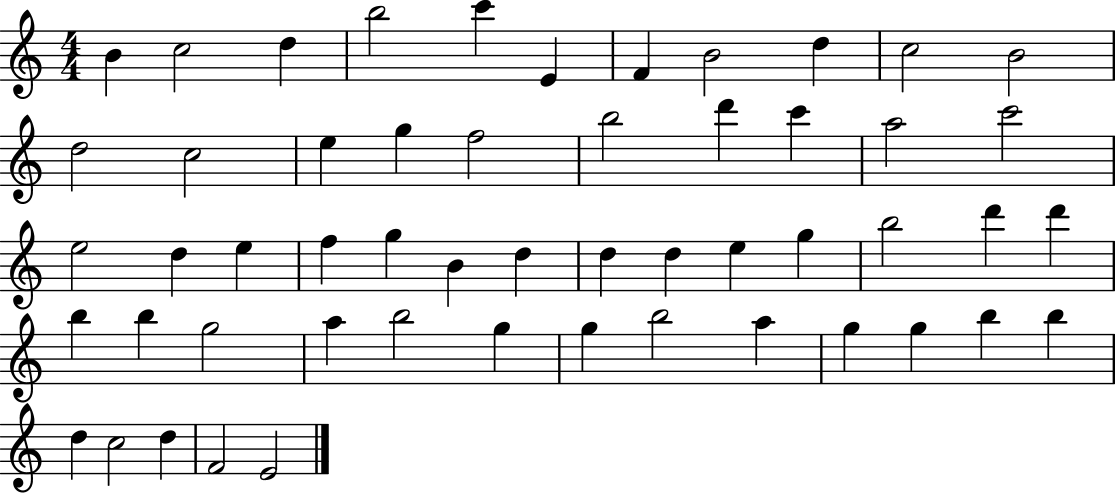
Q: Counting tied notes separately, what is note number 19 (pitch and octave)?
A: C6